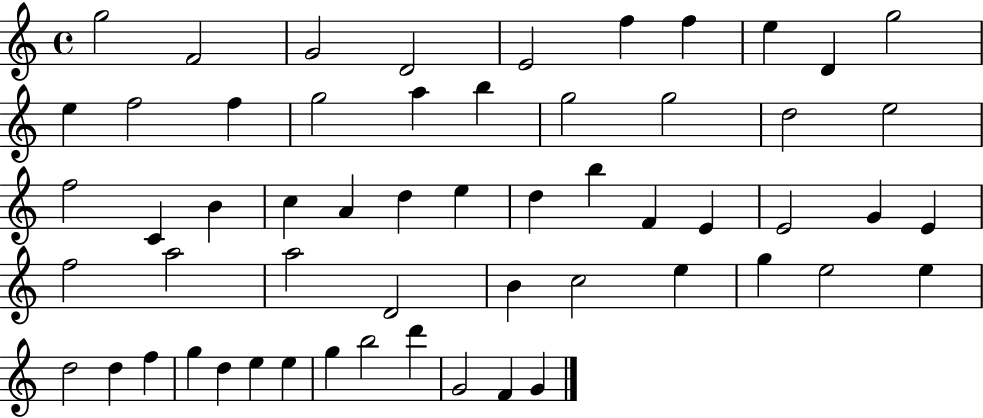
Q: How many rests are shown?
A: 0